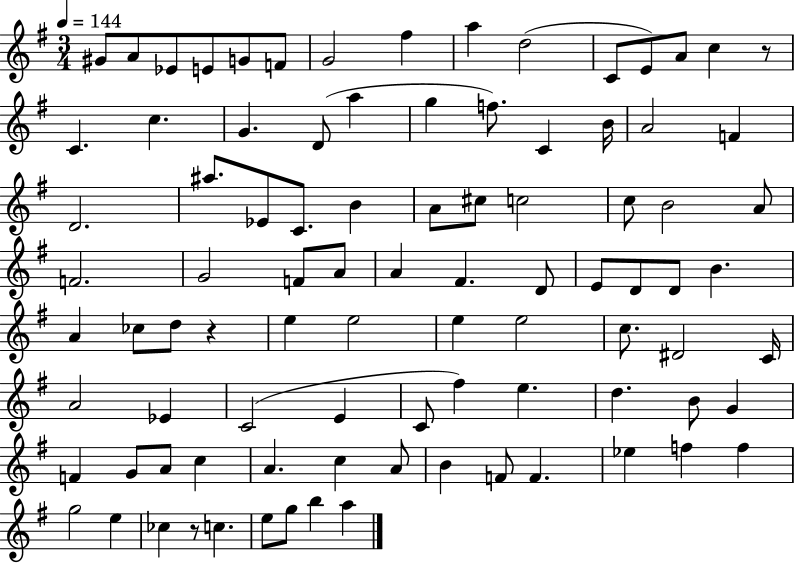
X:1
T:
M:3/4
L:1/8
Q:1/4=144
K:G
^G A _E =E =G =F | G4 f2 | a2 (d4 | C E) A c2 z |
C3 c3 | G3 (D a2 | g2 =f3/2) C2 B/2 | A4 =F2 |
D6 | ^a3/2 _E C3/2 B2 | A ^c =c4 | c B4 A |
=F6 | G4 =F A | A2 F3 D | E D D B3 |
A2 _c d z2 | e2 e4 | e2 e4 | c3/2 ^D4 C/2 |
A4 _E2 | (C4 E2 | C f2) e3 | d3 B G2 |
=F2 G A c2 | A3 c2 A | B2 =F =F3 | _e2 =f2 =f2 |
g4 e2 | _c2 z =c3 | e g b2 a2 |]